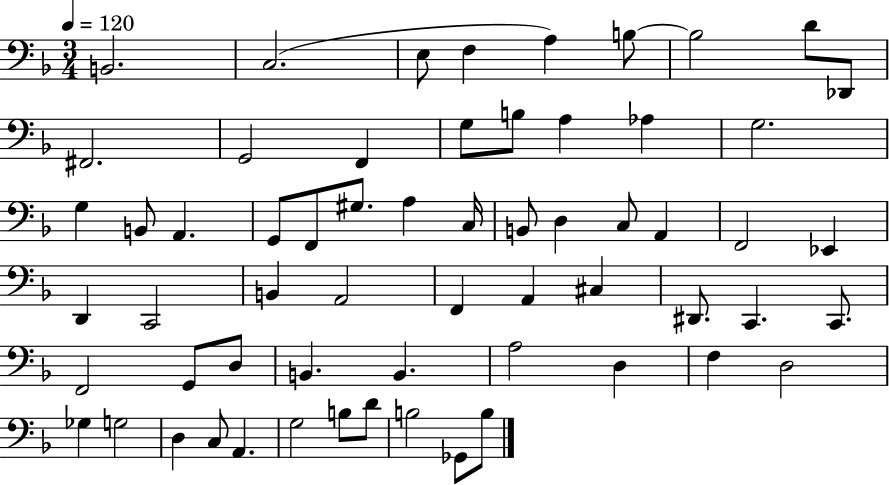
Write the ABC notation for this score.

X:1
T:
M:3/4
L:1/8
Q:1/4=120
K:F clef=bass
=B,,6 | (C,6 | E, F,2 A,2) =B,- | =B,4 D _D,, |
^F,,6 | G,,4 F,,2 | G, =B, A,2 _A,2 | G,6 |
G,2 =B,, A,,3 | G,, F,, ^G,3/2 A,2 C,/2 | =B,, D,2 C, A,,2 | F,,4 _E,,2 |
D,,2 C,,4 | =B,,2 A,,4 | F,,2 A,,2 ^C,2 | ^D,,3/2 C,,3 C,,3/2 |
F,,4 G,, D, | =B,,3 =B,,3 | A,4 D,2 | F,2 D,4 |
_G,2 =G,4 | D,2 C, A,,3 | G,4 =B, D | =B,4 _G,, =B, |]